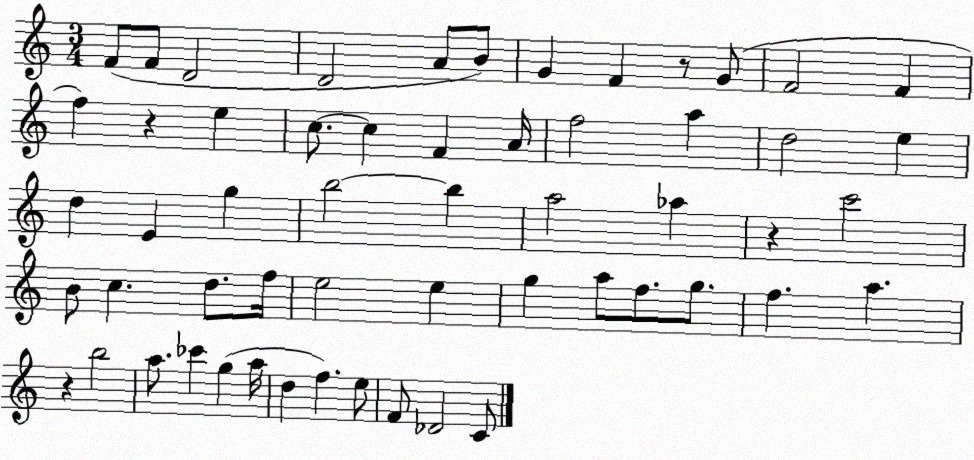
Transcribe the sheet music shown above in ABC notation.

X:1
T:
M:3/4
L:1/8
K:C
(F F D4 | D4 A B) | G2 F2 z (G | F4 F2 |
f2) z2 e2 | c3/2- c2 F2 A/2 | f4 a2 | d4 e2 |
d2 E2 g2 | b4- b2 | a4 _a2 | z2 c'4 |
B c3 d3/2 f/2 | e4 e2 | g2 a f3/2 g3/2 | f3 a3 |
z2 b4 | a3/2 _c'2 (g2 a/2 | d2 f3) e | F _D4 C |]